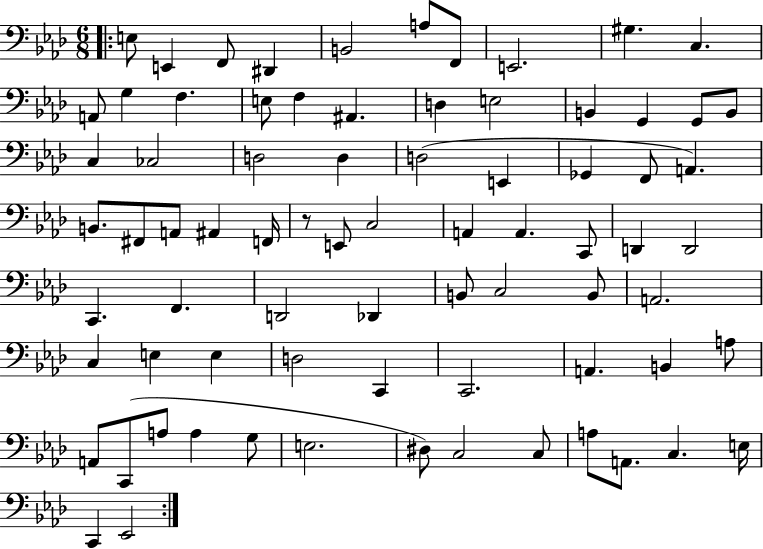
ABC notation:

X:1
T:
M:6/8
L:1/8
K:Ab clef=bass
|: =E, =E,,2 F,, ^D,,2 | =B,,4 =A, F,, | =E,,6 | ^G,3 C,3 |
=A,, G,2 F,3 | =E, F,2 ^A,,3 | =D,2 =E,4 | =B,,2 G,,2 G,, =B,, |
C,2 _C,4 | =D,4 =D,2 | (=D,4 =E,,2 | _G,,2 F,, =A,,3) |
=B,,3/2 ^F,, =A,, ^A,,2 =F,,/2 | z =E,, C,4 | =A,,2 =A,,3 C,, | =D,,2 =D,,4 |
C,,3 F,,3 | =D,,4 _D,,2 | =B,, C,4 =B,, | =A,,6 |
C,2 =E,2 =E,2 | =D,4 C,,2 | C,,6 | =A,,3 =B,,2 =A, |
=A,, (C,, =A, =A,2 G, | =E,6 | ^D,) C,4 C, | =A, =A,,3/2 C,3 =E,/2 |
C,,2 E,,4 :|